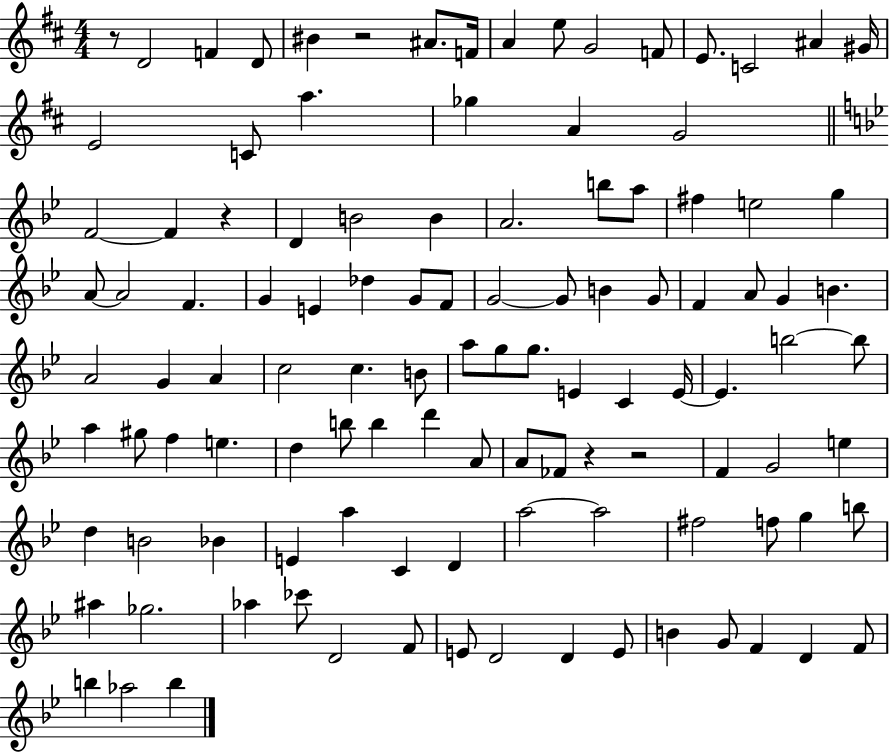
R/e D4/h F4/q D4/e B#4/q R/h A#4/e. F4/s A4/q E5/e G4/h F4/e E4/e. C4/h A#4/q G#4/s E4/h C4/e A5/q. Gb5/q A4/q G4/h F4/h F4/q R/q D4/q B4/h B4/q A4/h. B5/e A5/e F#5/q E5/h G5/q A4/e A4/h F4/q. G4/q E4/q Db5/q G4/e F4/e G4/h G4/e B4/q G4/e F4/q A4/e G4/q B4/q. A4/h G4/q A4/q C5/h C5/q. B4/e A5/e G5/e G5/e. E4/q C4/q E4/s E4/q. B5/h B5/e A5/q G#5/e F5/q E5/q. D5/q B5/e B5/q D6/q A4/e A4/e Fb4/e R/q R/h F4/q G4/h E5/q D5/q B4/h Bb4/q E4/q A5/q C4/q D4/q A5/h A5/h F#5/h F5/e G5/q B5/e A#5/q Gb5/h. Ab5/q Cb6/e D4/h F4/e E4/e D4/h D4/q E4/e B4/q G4/e F4/q D4/q F4/e B5/q Ab5/h B5/q